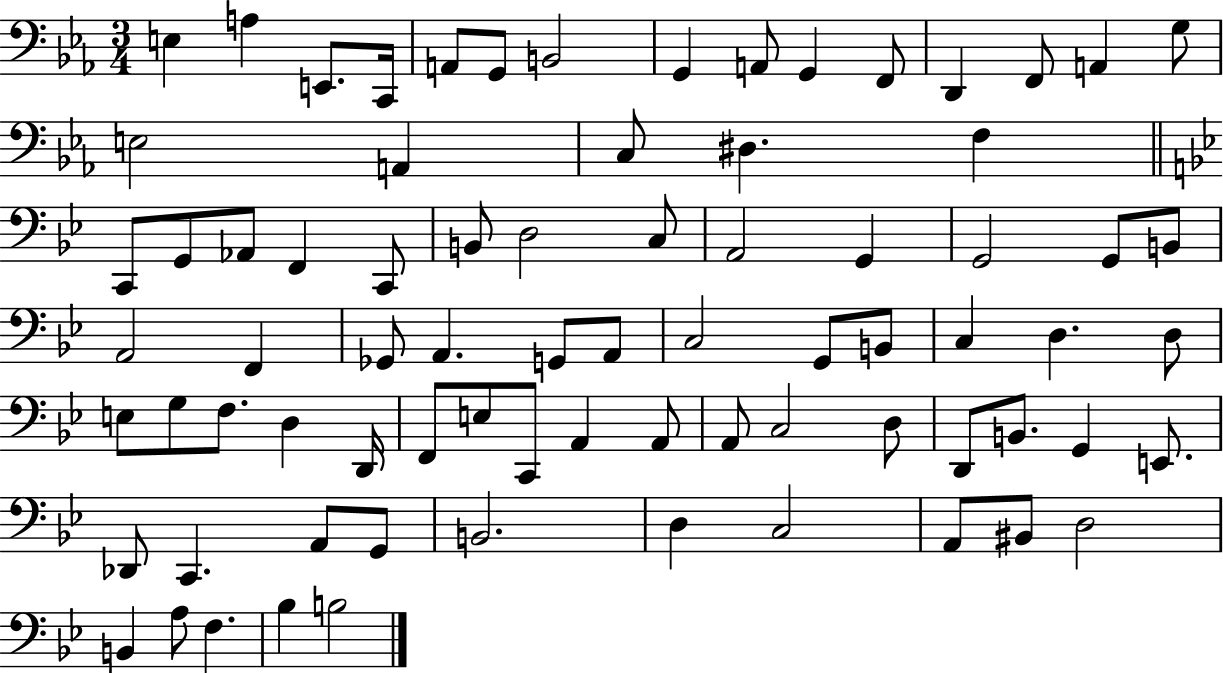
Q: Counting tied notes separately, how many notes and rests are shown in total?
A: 77